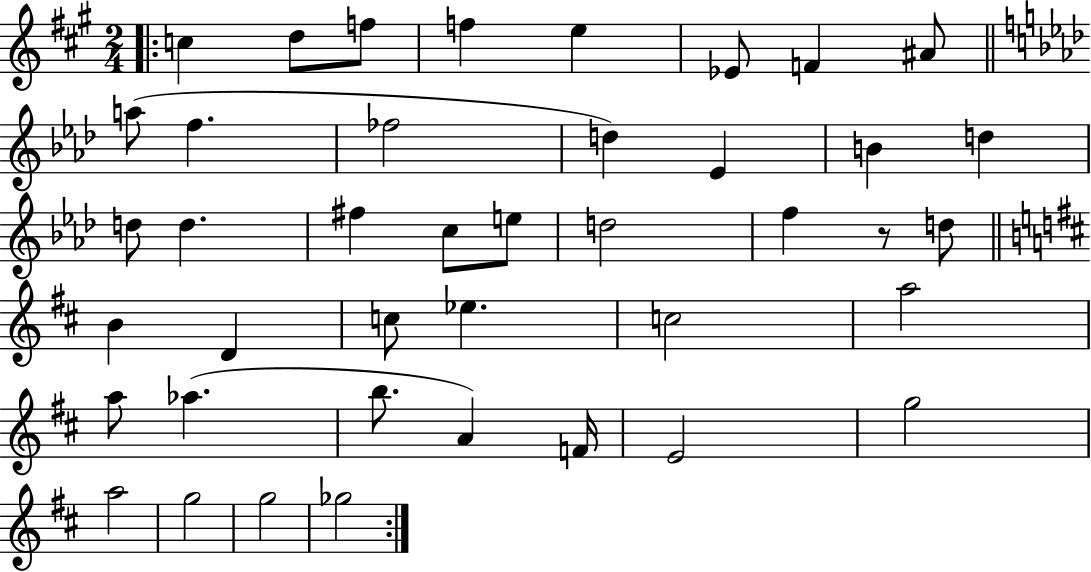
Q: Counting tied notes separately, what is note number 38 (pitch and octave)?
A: G5